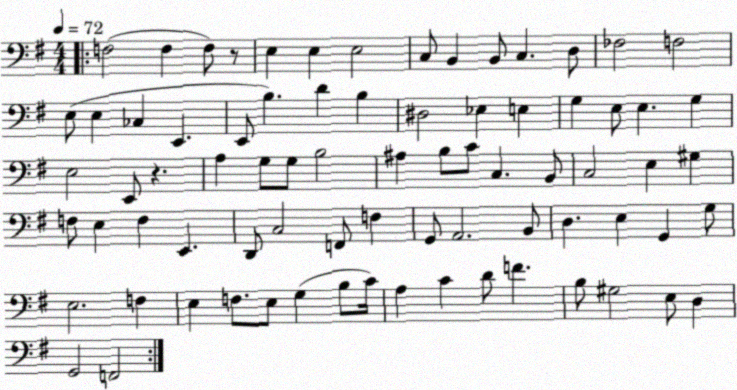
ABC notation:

X:1
T:
M:4/4
L:1/8
Q:1/4=72
K:G clef=bass
|: (=F,4 =F,2 =F,) z | E,2 E,2 E,4 | C, B,,2 B,, C,3 D, | _F,4 =F,4 |
(E, E,2 _C,2 E,,3 | E,, B,3) D2 B,2 | ^D,4 _E,2 =E,2 | G,2 E, E,3 G,2 |
E,4 E,, z3 | A,2 G, G, B,4 | ^A,2 B, C C,3 B,, | C,4 E,2 ^G,2 |
=F, E,2 =F,2 E,,3 | D,, C,4 =F,, =F,2 | G,, A,,6 B,, | D,3 E,2 G,,2 G, |
E,6 =F,2 | E,2 =F,3/2 E, (G,2 B, C/2) | A,2 C2 D =F3 | B, ^G,4 E, D,2 |
G,,4 =F,,4 :|